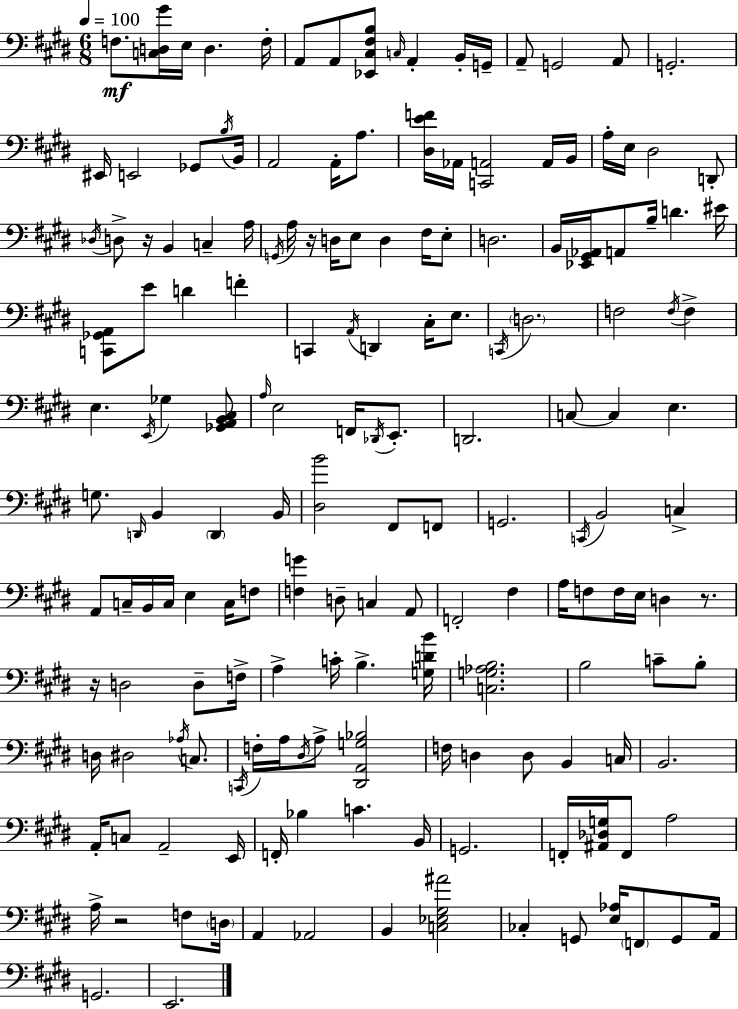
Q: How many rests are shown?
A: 5